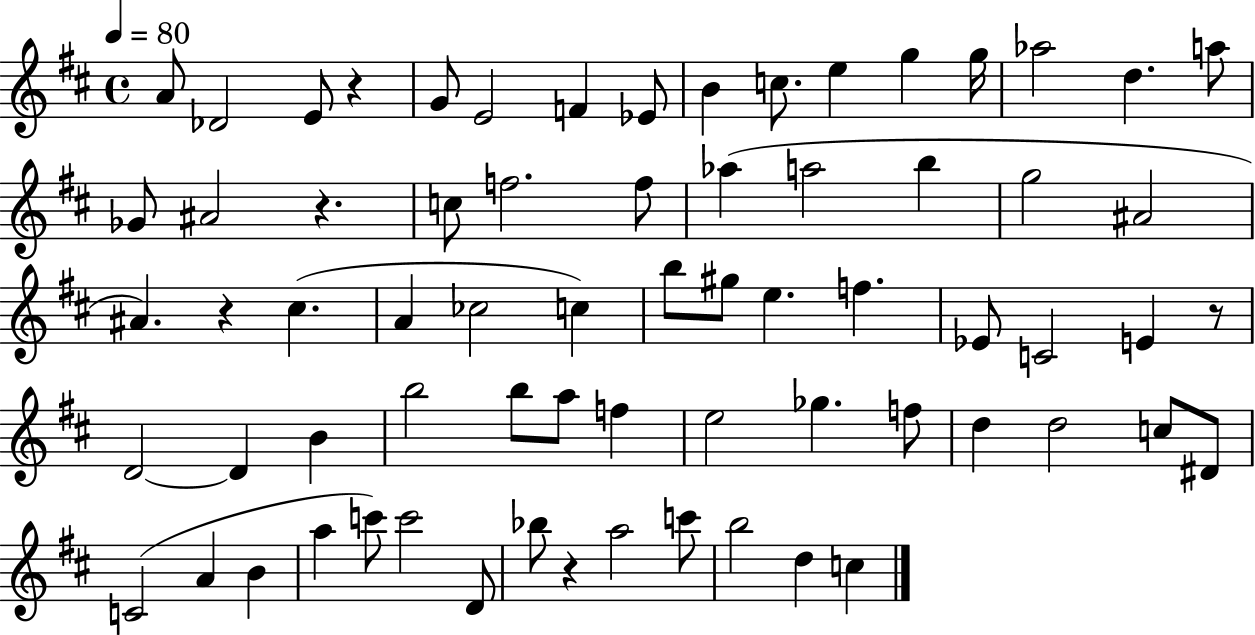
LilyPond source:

{
  \clef treble
  \time 4/4
  \defaultTimeSignature
  \key d \major
  \tempo 4 = 80
  a'8 des'2 e'8 r4 | g'8 e'2 f'4 ees'8 | b'4 c''8. e''4 g''4 g''16 | aes''2 d''4. a''8 | \break ges'8 ais'2 r4. | c''8 f''2. f''8 | aes''4( a''2 b''4 | g''2 ais'2 | \break ais'4.) r4 cis''4.( | a'4 ces''2 c''4) | b''8 gis''8 e''4. f''4. | ees'8 c'2 e'4 r8 | \break d'2~ d'4 b'4 | b''2 b''8 a''8 f''4 | e''2 ges''4. f''8 | d''4 d''2 c''8 dis'8 | \break c'2( a'4 b'4 | a''4 c'''8) c'''2 d'8 | bes''8 r4 a''2 c'''8 | b''2 d''4 c''4 | \break \bar "|."
}